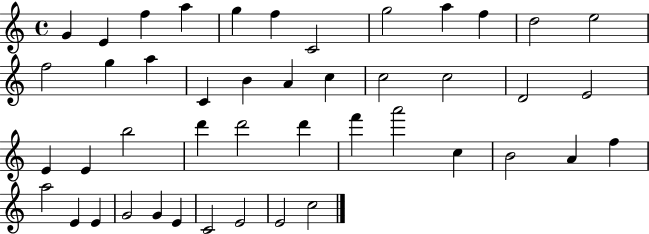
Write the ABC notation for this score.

X:1
T:
M:C
L:1/8
K:C
G2 E2 f2 a2 | g2 f2 C4 | g4 a2 f2 | d4 e4 |
f4 g2 a2 | C2 B2 A2 c2 | c4 c4 | D4 E4 |
E2 E2 b4 | d'2 d'4 d'2 | f'2 a'4 c2 | B4 A2 f2 |
a4 E2 E2 | G4 G2 E2 | C4 E4 | E4 c4 |]